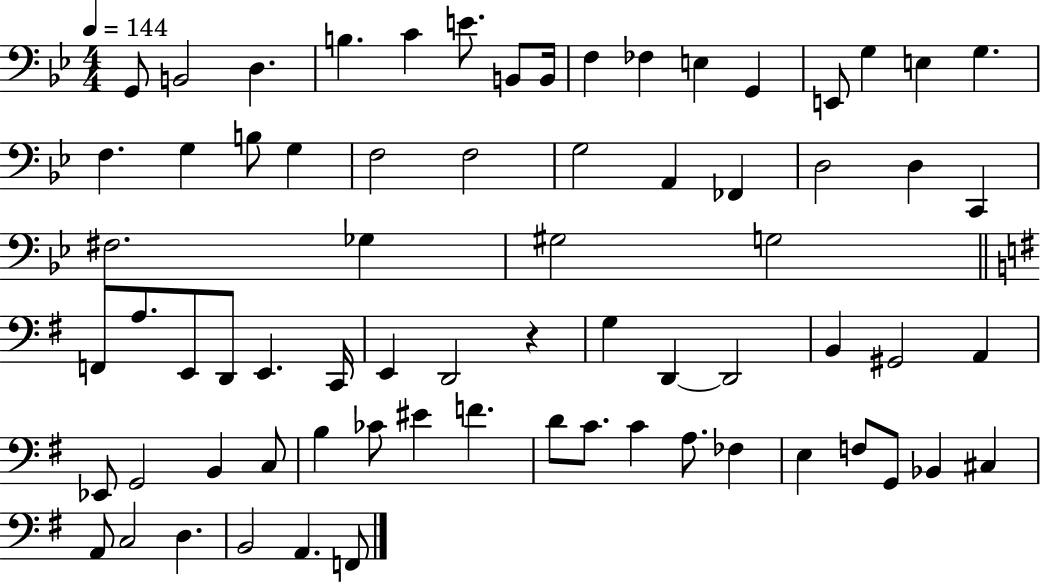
G2/e B2/h D3/q. B3/q. C4/q E4/e. B2/e B2/s F3/q Fb3/q E3/q G2/q E2/e G3/q E3/q G3/q. F3/q. G3/q B3/e G3/q F3/h F3/h G3/h A2/q Fb2/q D3/h D3/q C2/q F#3/h. Gb3/q G#3/h G3/h F2/e A3/e. E2/e D2/e E2/q. C2/s E2/q D2/h R/q G3/q D2/q D2/h B2/q G#2/h A2/q Eb2/e G2/h B2/q C3/e B3/q Cb4/e E#4/q F4/q. D4/e C4/e. C4/q A3/e. Fb3/q E3/q F3/e G2/e Bb2/q C#3/q A2/e C3/h D3/q. B2/h A2/q. F2/e